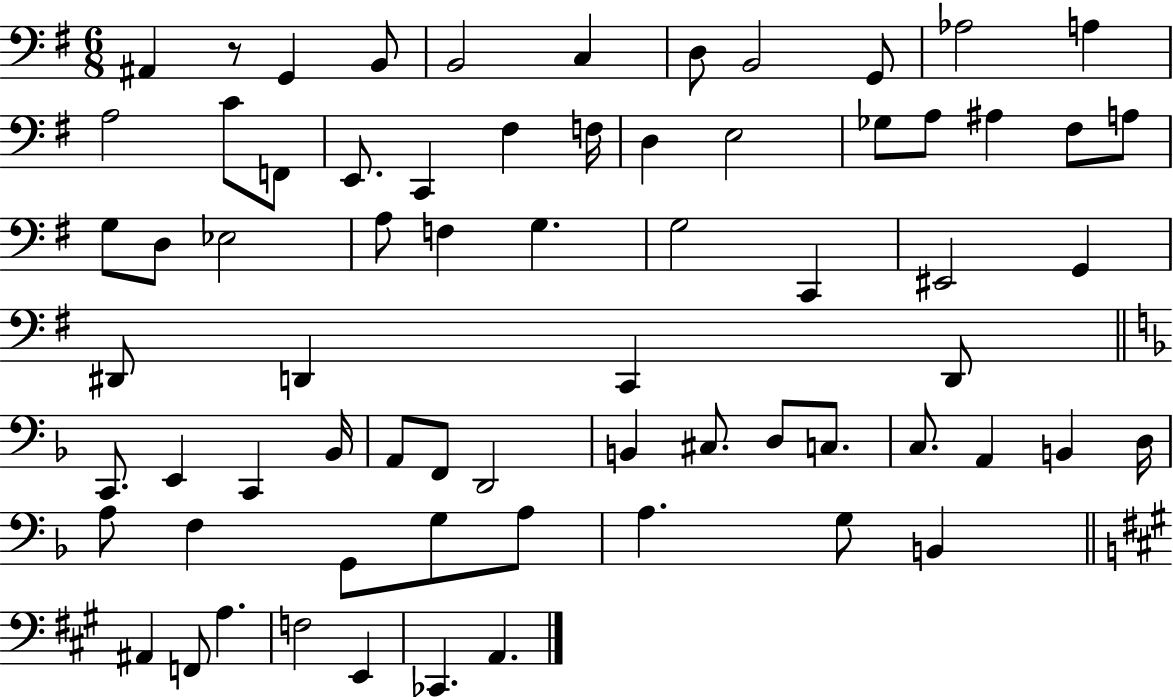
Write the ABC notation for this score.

X:1
T:
M:6/8
L:1/8
K:G clef=bass
^A,,2 z G,,2 B,, | B,,4 C,2 | D, B,,4 G,, | _A,4 =A,2 |
A,4 C =F,, | E,,3/2 C,,2 F,2 =F,/2 | D,2 E,4 | _G, A, ^A,2 F, =A, |
G, D, _E,4 | A, =F,2 G,3 | G,4 C,,2 | ^E,,4 G,,2 |
^D,, =D,,2 C,,2 =D,, ||
K:F clef=bass
C,,3/2 E,,2 C,,2 B,,/2 | A,, F,, D,,4 | =B,,2 ^C,3/2 D, =C,3/2 | C,3/2 A,,2 =B,,2 D,/2 |
A, F,2 G,, G, A, | A,3 G, =B,,2 ||
K:A clef=bass
^A,,2 =F,, =A,3 | =F,4 E,,2 | _C,,3 A,,3 |]